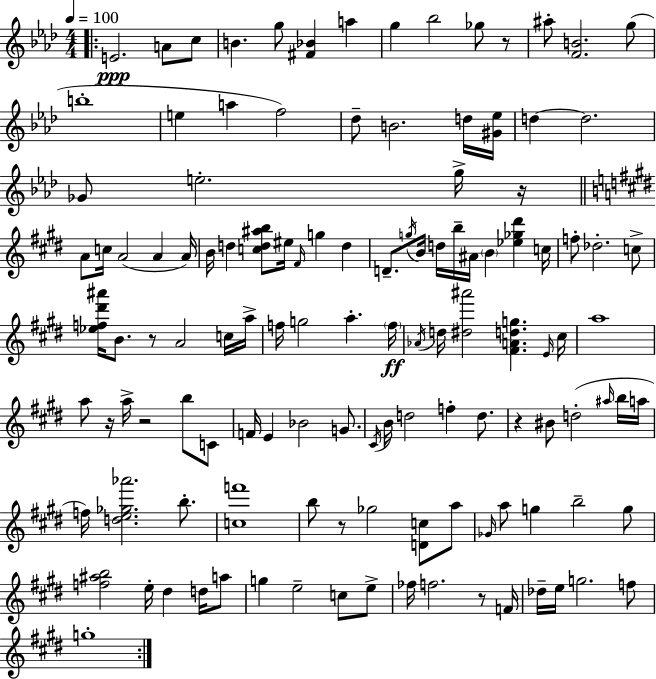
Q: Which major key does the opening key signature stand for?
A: Ab major